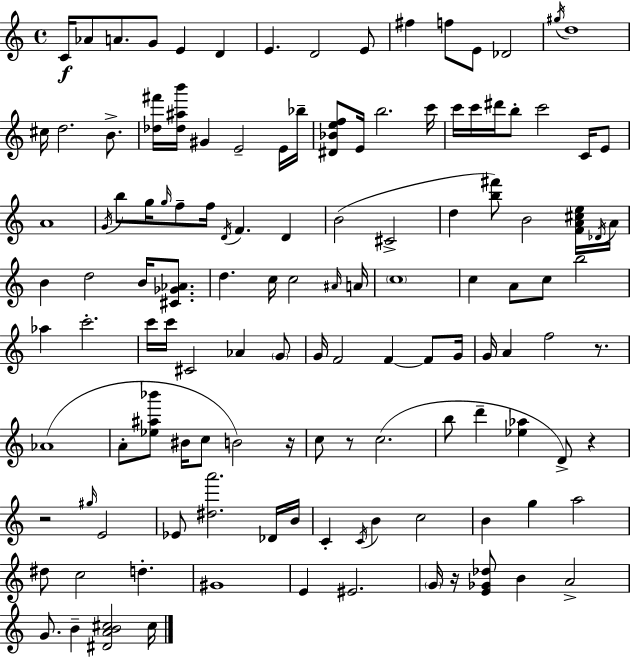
C4/s Ab4/e A4/e. G4/e E4/q D4/q E4/q. D4/h E4/e F#5/q F5/e E4/e Db4/h {G#5/s} D5/w C#5/s D5/h. B4/e. [Db5,F#6]/s [Db5,A#5,B6]/s G#4/q E4/h E4/s Bb5/s [D#4,Bb4,E5,F5]/e E4/s B5/h. C6/s C6/s C6/s D#6/s B5/e C6/h C4/s E4/e A4/w {G4/s} B5/e G5/s {G5/s} F5/e F5/s {D4/s} F4/q. D4/q B4/h C#4/h D5/q [B5,F#6]/e B4/h [F4,A4,C#5,E5]/s {Db4/s} A4/s B4/q D5/h B4/s [C#4,Gb4,Ab4]/e. D5/q. C5/s C5/h {A#4/s} A4/s C5/w C5/q A4/e C5/e B5/h Ab5/q C6/h. C6/s C6/s C#4/h Ab4/q G4/e G4/s F4/h F4/q F4/e G4/s G4/s A4/q F5/h R/e. Ab4/w A4/e [Eb5,A#5,Bb6]/e B#4/s C5/e B4/h R/s C5/e R/e C5/h. B5/e D6/q [Eb5,Ab5]/q D4/e R/q R/h {G#5/s} E4/h Eb4/e [D#5,A6]/h. Db4/s B4/s C4/q {C4/s} B4/q C5/h B4/q G5/q A5/h D#5/e C5/h D5/q. G#4/w E4/q E#4/h. G4/s R/s [E4,Gb4,Db5]/e B4/q A4/h G4/e. B4/q [D#4,A4,B4,C#5]/h C#5/s